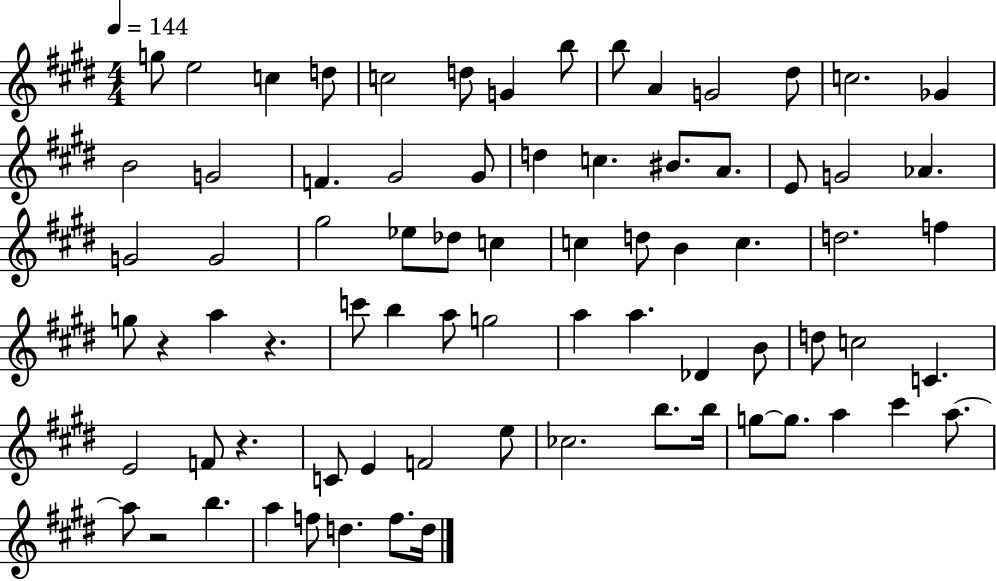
G5/e E5/h C5/q D5/e C5/h D5/e G4/q B5/e B5/e A4/q G4/h D#5/e C5/h. Gb4/q B4/h G4/h F4/q. G#4/h G#4/e D5/q C5/q. B#4/e. A4/e. E4/e G4/h Ab4/q. G4/h G4/h G#5/h Eb5/e Db5/e C5/q C5/q D5/e B4/q C5/q. D5/h. F5/q G5/e R/q A5/q R/q. C6/e B5/q A5/e G5/h A5/q A5/q. Db4/q B4/e D5/e C5/h C4/q. E4/h F4/e R/q. C4/e E4/q F4/h E5/e Cb5/h. B5/e. B5/s G5/e G5/e. A5/q C#6/q A5/e. A5/e R/h B5/q. A5/q F5/e D5/q. F5/e. D5/s